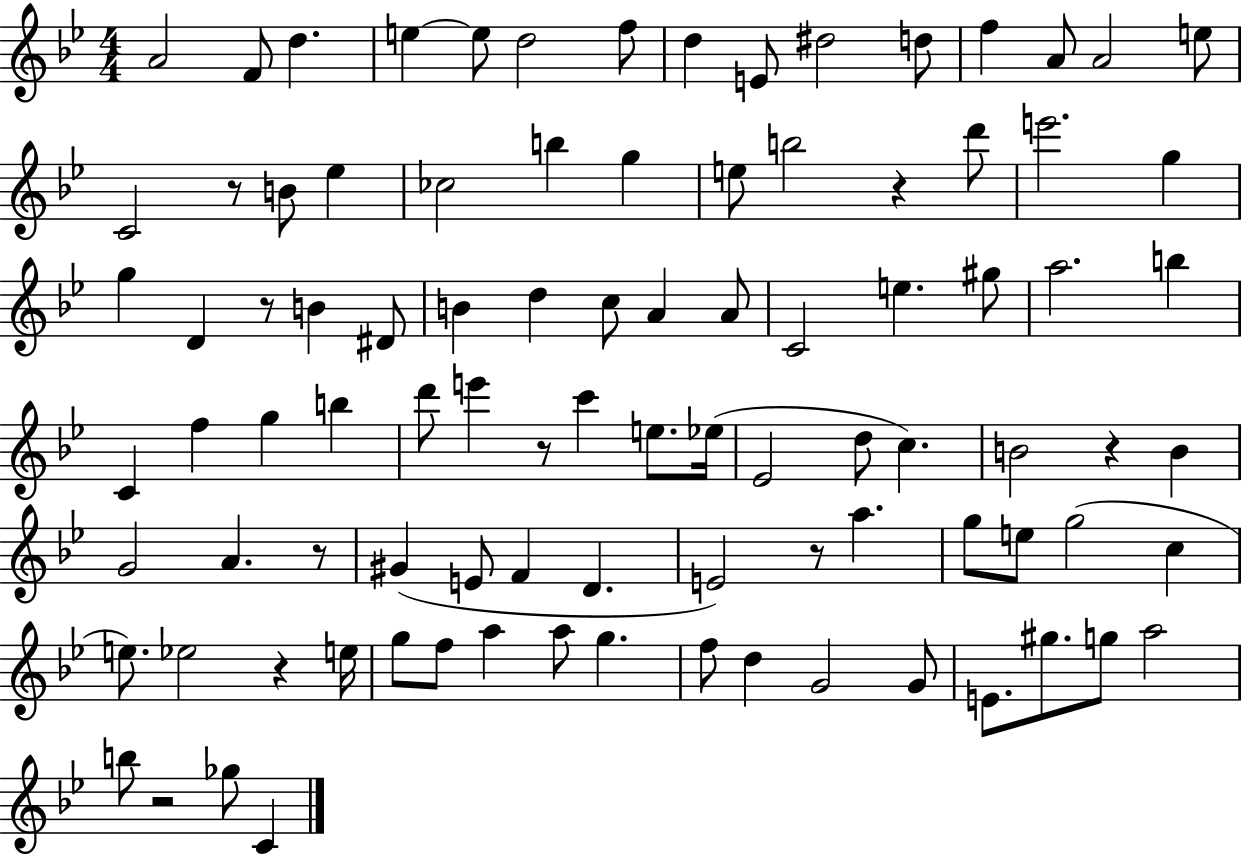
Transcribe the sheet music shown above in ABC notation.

X:1
T:
M:4/4
L:1/8
K:Bb
A4 F d3 | =e2- =e d4 f | d2 =E ^d4 =d | f2 A A4 =e |
C4 z =B e2 | _c4 =b2 g2 | =e =b4 z2 d' | =e'6 g2 |
g2 D2 z =B2 ^D | =B2 d2 c A2 A | C4 =e3 ^g | a6 =b2 |
C2 f2 g2 =b2 | d' =e'2 z c'2 =e3/2 (_e/2 | E4 d c3) | =B4 z2 =B2 |
G4 A3 z | (^G2 =E F2 D3 | =E4) z a3 | g =e (g4 c2 |
=e3/2) _e4 z2 =e/2 | g f a2 a g3 | f d2 G4 G | =E3/2 ^g3/2 =g a4 |
=b z4 _g C2 |]